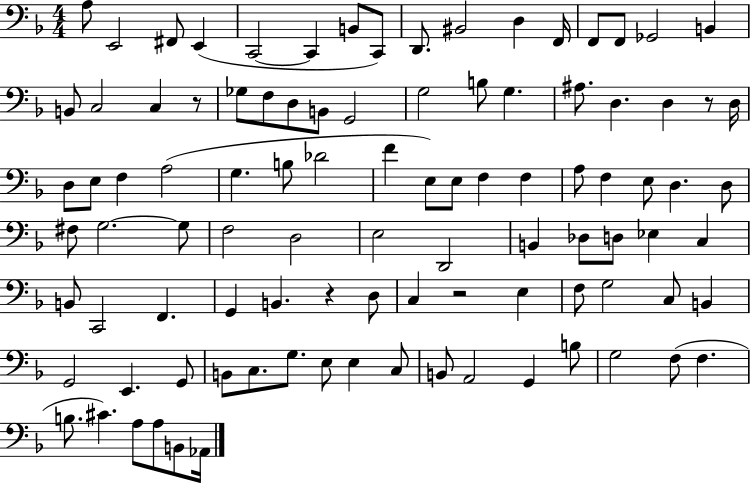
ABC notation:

X:1
T:
M:4/4
L:1/8
K:F clef=bass
A, E,,4 ^F,, (E,,2 | C,,4- C,,2 =B,, C,,) | D,,3/2 ^B,,4 D,2 F,,/2 | F,, F,, _G,,4 =B,,2 |
=B,, C,4 C,2 z | _G, F, D, =B,, =G,,4 | G,4 =B, G,3 | ^A,3/2 D,3 D,2 z D,/2 |
D, E, F,2 (A,4 | G,3 =B, _D4 | F2 E,) E, F,2 F,2 | A, F,2 E, D,3 D, |
^F, G,6- G, | F,4 D,4 | E,4 D,,4 | =B,,2 _D, =D, _E,2 C,2 |
=B,, C,,4 F,,3 | G,,2 =B,,3 z2 D, | C,2 z4 E,2 | F, G,4 C, =B,,2 |
G,,4 E,,3 G,, | =B,, C,3/2 G,3/2 E, E,2 C, | =B,, A,,4 G,,2 =B, | G,4 (F, F,3 |
=B,3/2 ^C3) A, A, =B,, _A,,/2 |]